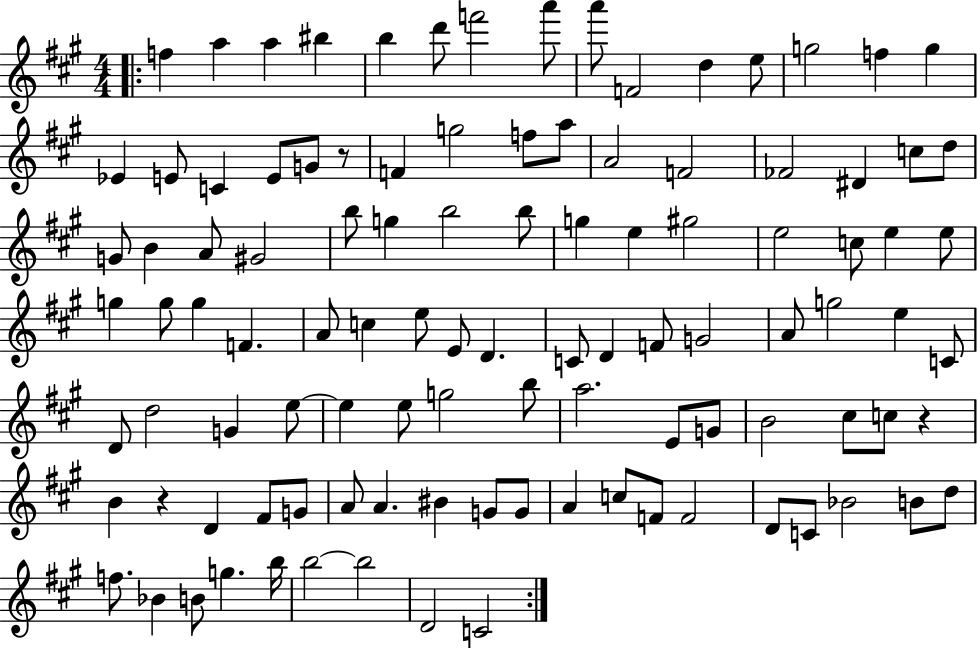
{
  \clef treble
  \numericTimeSignature
  \time 4/4
  \key a \major
  \repeat volta 2 { \bar ".|:" f''4 a''4 a''4 bis''4 | b''4 d'''8 f'''2 a'''8 | a'''8 f'2 d''4 e''8 | g''2 f''4 g''4 | \break ees'4 e'8 c'4 e'8 g'8 r8 | f'4 g''2 f''8 a''8 | a'2 f'2 | fes'2 dis'4 c''8 d''8 | \break g'8 b'4 a'8 gis'2 | b''8 g''4 b''2 b''8 | g''4 e''4 gis''2 | e''2 c''8 e''4 e''8 | \break g''4 g''8 g''4 f'4. | a'8 c''4 e''8 e'8 d'4. | c'8 d'4 f'8 g'2 | a'8 g''2 e''4 c'8 | \break d'8 d''2 g'4 e''8~ | e''4 e''8 g''2 b''8 | a''2. e'8 g'8 | b'2 cis''8 c''8 r4 | \break b'4 r4 d'4 fis'8 g'8 | a'8 a'4. bis'4 g'8 g'8 | a'4 c''8 f'8 f'2 | d'8 c'8 bes'2 b'8 d''8 | \break f''8. bes'4 b'8 g''4. b''16 | b''2~ b''2 | d'2 c'2 | }
}